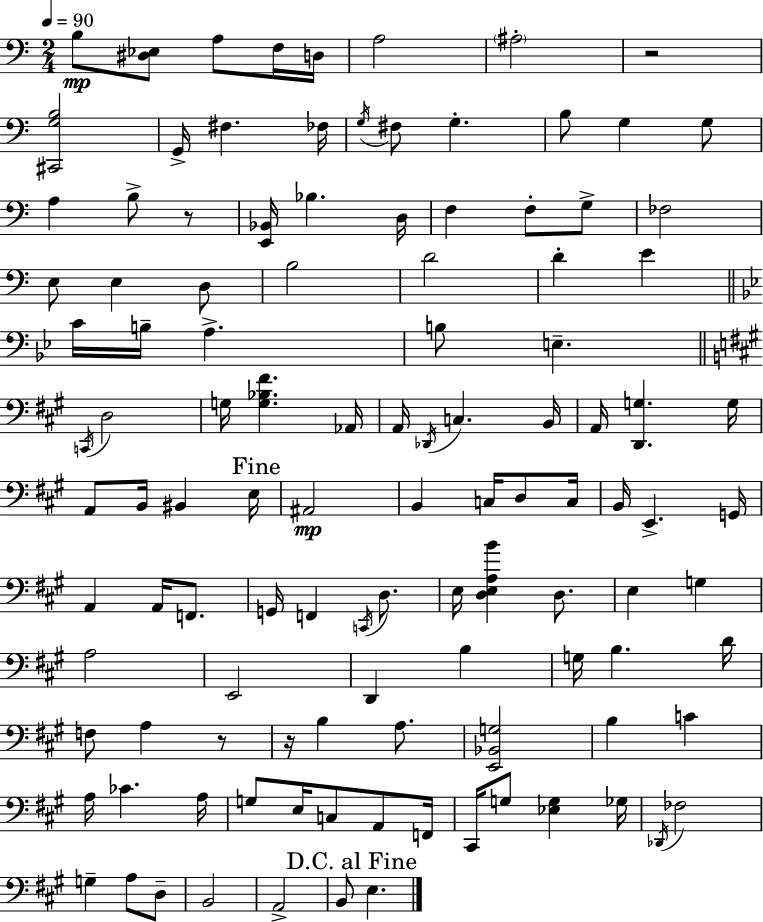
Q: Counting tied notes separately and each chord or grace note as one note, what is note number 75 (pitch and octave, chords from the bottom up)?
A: A3